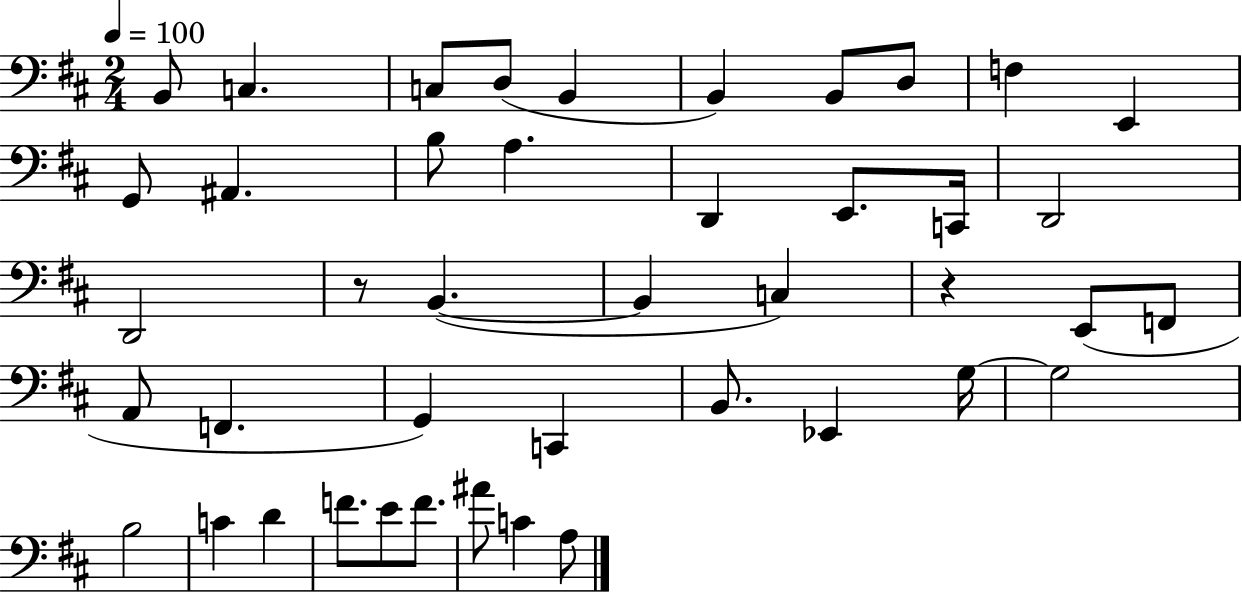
{
  \clef bass
  \numericTimeSignature
  \time 2/4
  \key d \major
  \tempo 4 = 100
  b,8 c4. | c8 d8( b,4 | b,4) b,8 d8 | f4 e,4 | \break g,8 ais,4. | b8 a4. | d,4 e,8. c,16 | d,2 | \break d,2 | r8 b,4.~( | b,4 c4) | r4 e,8( f,8 | \break a,8 f,4. | g,4) c,4 | b,8. ees,4 g16~ | g2 | \break b2 | c'4 d'4 | f'8. e'8 f'8. | ais'8 c'4 a8 | \break \bar "|."
}